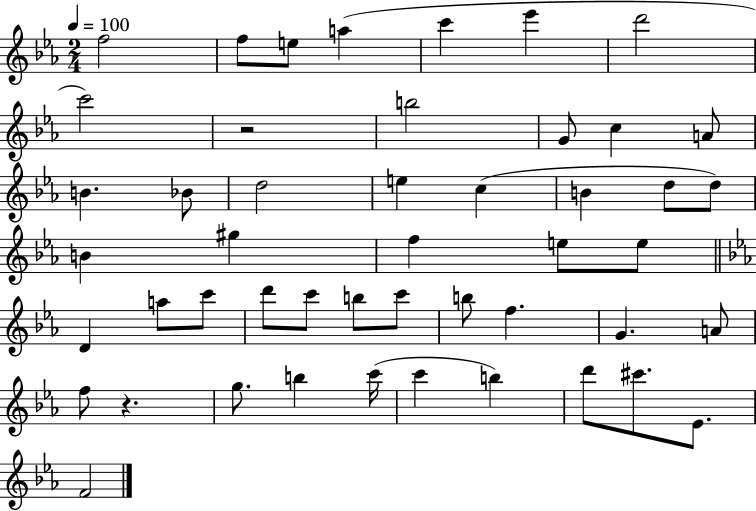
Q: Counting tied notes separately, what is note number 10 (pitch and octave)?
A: G4